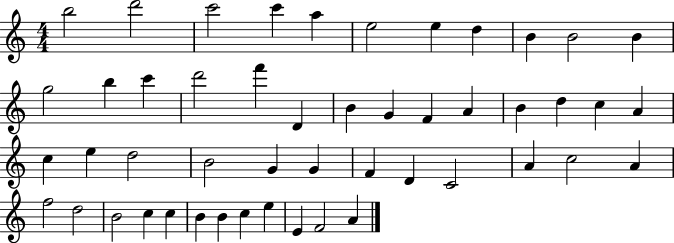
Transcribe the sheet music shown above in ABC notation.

X:1
T:
M:4/4
L:1/8
K:C
b4 d'4 | c'4 c'2 a2 | e4 e2 d2 | B2 B4 B2 |
g4 b2 c'2 | d'4 f'2 D2 | B2 G2 F2 A2 | B2 d2 c2 A2 |
c2 e2 d4 | B4 G2 G2 | F2 D2 C4 | A2 c4 A2 |
f4 d4 | B4 c2 c2 | B2 B2 c2 e2 | E2 F4 A2 |]